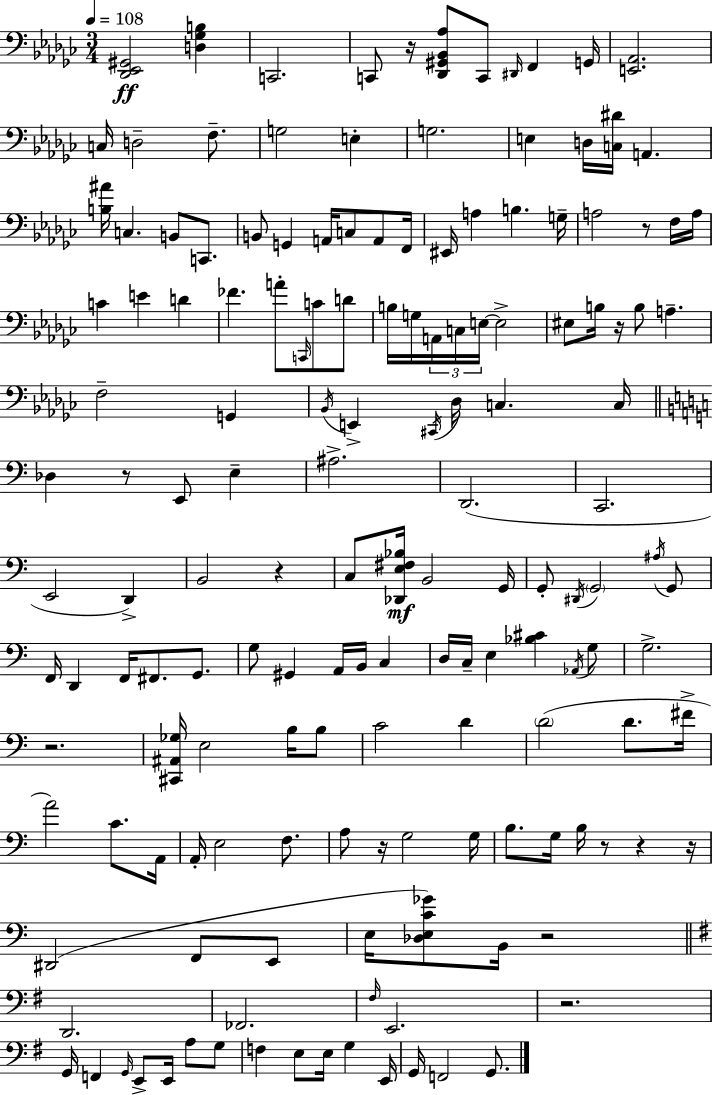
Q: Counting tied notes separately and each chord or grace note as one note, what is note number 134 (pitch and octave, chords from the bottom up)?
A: E2